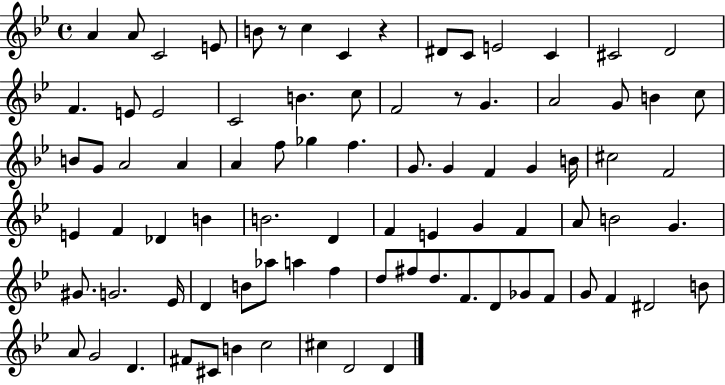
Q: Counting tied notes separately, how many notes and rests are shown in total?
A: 85